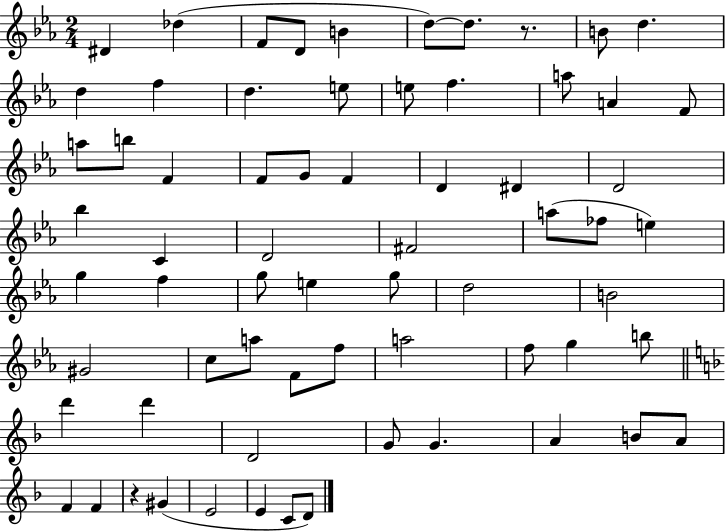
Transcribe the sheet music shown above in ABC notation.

X:1
T:
M:2/4
L:1/8
K:Eb
^D2 (_d2 | F D =B2 | d-) d3/2 z3/2 | =B d3 |
d2 f2 | d3 =e | =e f3 | =a =A2 F |
=a =b F2 | F G F2 | D2 ^D2 | D4 |
b2 C2 | D4 | ^F4 | (=a _f =e2) |
g2 f2 | g =e2 g | d4 | =B4 |
^G4 | c =a F f | =a4 | f g2 =b ||
K:F
d'2 d'2 | D4 | G G3 | A2 =B A |
F2 F2 | z2 (^G2 | E4 | E2 C D) |]